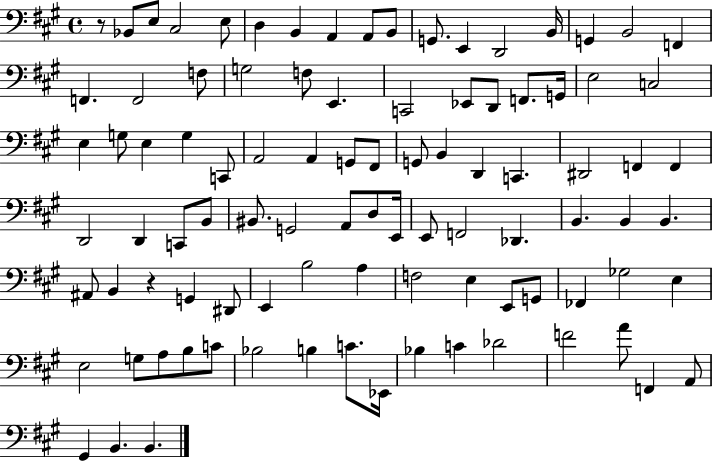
X:1
T:
M:C
L:1/8
K:A clef=bass
z _B,, E, C,4 E, | D,2 B,,2 A,,2 A,, B,, | =G,,3/2 E,,2 D,,4 B,,/2 | =G,,2 B,,4 =F,,2 |
=F,,3 =F,,4 =F, | =G,4 =F, E,,3 | =C,,4 _E,, D,, =F,,3/2 =G,,/2 | E,4 =C,4 |
E,2 =G, E,2 =G,2 =C,, | A,,4 A,,2 =G,, F,, | =G,, B,,2 D,,2 =C,,3 | ^D,,4 =F,,2 =F,,2 |
D,,4 D,,2 =C,, B,, | ^B,,3/2 =G,,4 A,, D, E,,/2 | E,, =F,,4 _D,,3 | B,,3 B,,2 B,,3 |
^A,, B,,2 z2 =G,,2 ^D,, | E,,2 B,4 A,2 | =F,4 E,2 E,, =G,, | _F,,2 _G,4 E,2 |
E,4 =G, A, B, =C | _B,4 =B,2 =C3/2 _E,,/2 | _B,2 =C2 _D4 | =F4 A =F,,2 A,, |
G,,2 B,,3 B,,3 |]